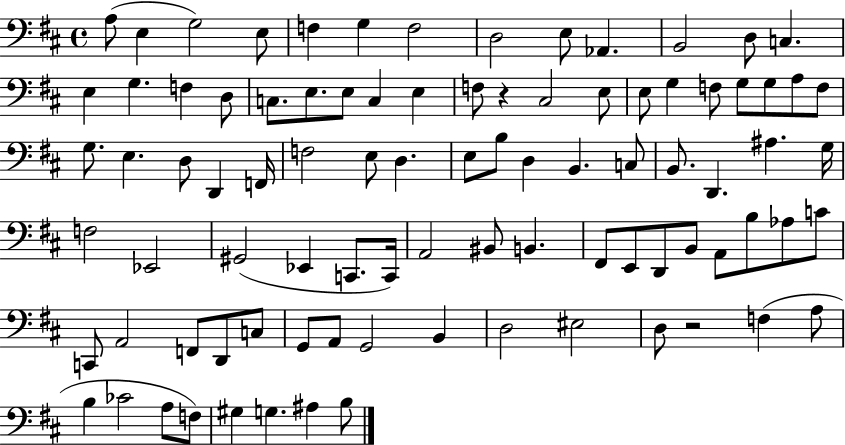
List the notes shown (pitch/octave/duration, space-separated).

A3/e E3/q G3/h E3/e F3/q G3/q F3/h D3/h E3/e Ab2/q. B2/h D3/e C3/q. E3/q G3/q. F3/q D3/e C3/e. E3/e. E3/e C3/q E3/q F3/e R/q C#3/h E3/e E3/e G3/q F3/e G3/e G3/e A3/e F3/e G3/e. E3/q. D3/e D2/q F2/s F3/h E3/e D3/q. E3/e B3/e D3/q B2/q. C3/e B2/e. D2/q. A#3/q. G3/s F3/h Eb2/h G#2/h Eb2/q C2/e. C2/s A2/h B#2/e B2/q. F#2/e E2/e D2/e B2/e A2/e B3/e Ab3/e C4/e C2/e A2/h F2/e D2/e C3/e G2/e A2/e G2/h B2/q D3/h E#3/h D3/e R/h F3/q A3/e B3/q Cb4/h A3/e F3/e G#3/q G3/q. A#3/q B3/e